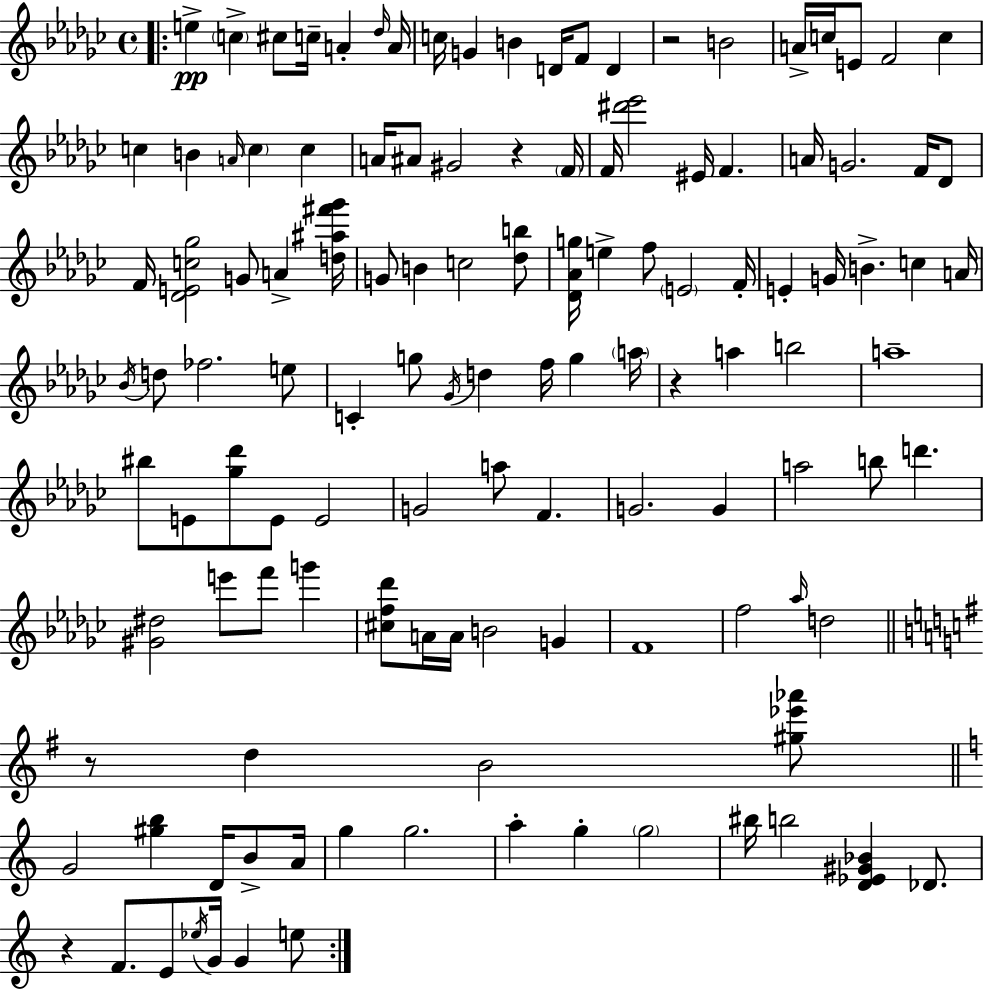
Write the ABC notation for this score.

X:1
T:
M:C
L:1/8
K:Ebm
|: !pp!!accent!=e2 !accent!=c2 ^c !tenuto!=c/2 .=A2 {d/2} =A/2 | =c/2 =G2 =B2 =D/2 F =D2 | z4 =B4 | !accent!=A/2 =c/2 =E F4 =c2 |
=c2 =B2 {=A/2} =c2 =c2 | =A/2 ^A ^G4 z2 F/2 | F/2 [^d'e']4 ^E/2 F3 | =A/2 =G6 F/2 D |
F/2 [D=E=cg]4 =G !accent!=A2 [=d^a^f'_g']/2 | =G =B2 =c4 [d=b] | [DA=g]/2 !accent!=e2 f =E4 .F/2 | .=E2 =G/2 !accent!=B3 =c2 =A/2 |
{/B/2} =d _f6 =e | .=C2 =g {/_G/2} =d2 f/2 =g2 =a/2 | z2 =a2 =b4 | !tenuto!=a8 |
^b =E [gd'] =E =E4 | =G4 =a F3 | =G6 =G2 | =a4 =b =d'3 |
[^G^d]4 =e' f' =g'2 | [^cfd'] =A/2 =A/2 =B4 =G2 | F8 | f4 {a/2} =d4 ||
K:G
z d2 B4 [^g_e'_a'] ||
K:C
G4 [^gb]2 D/2 !accent!B A/2 | g2 g6 | .a2 .g2 g4 | ^b/2 =b4 [D_E^G_B]2 _D3/2 |
z2 F3/2 E {/_e/2} G/2 G2 =e :|